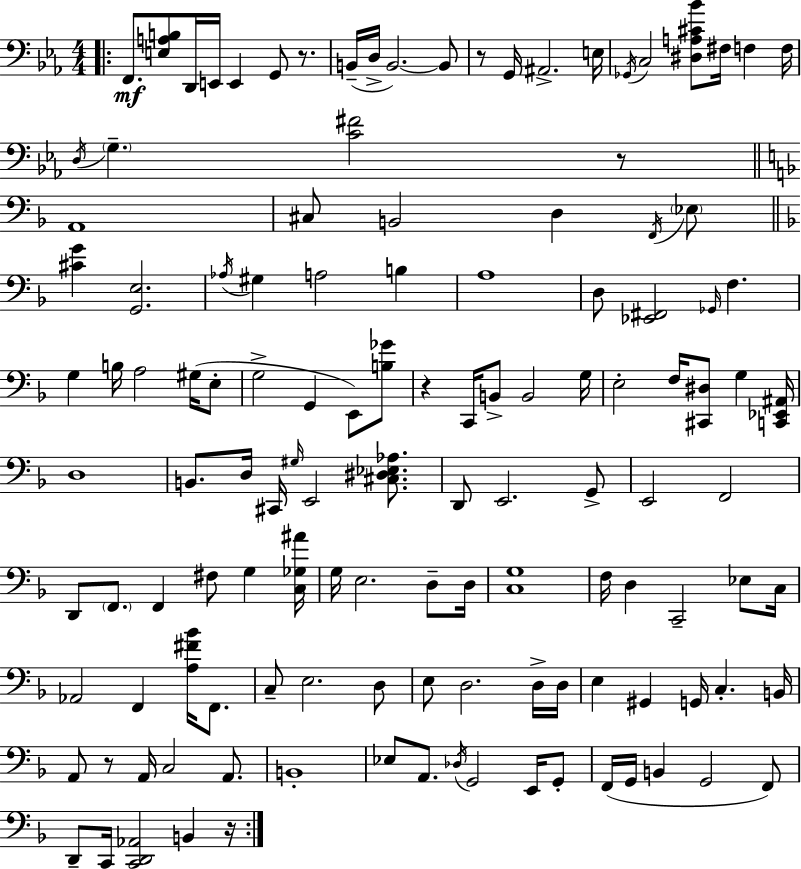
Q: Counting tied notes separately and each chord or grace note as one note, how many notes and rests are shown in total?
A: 127